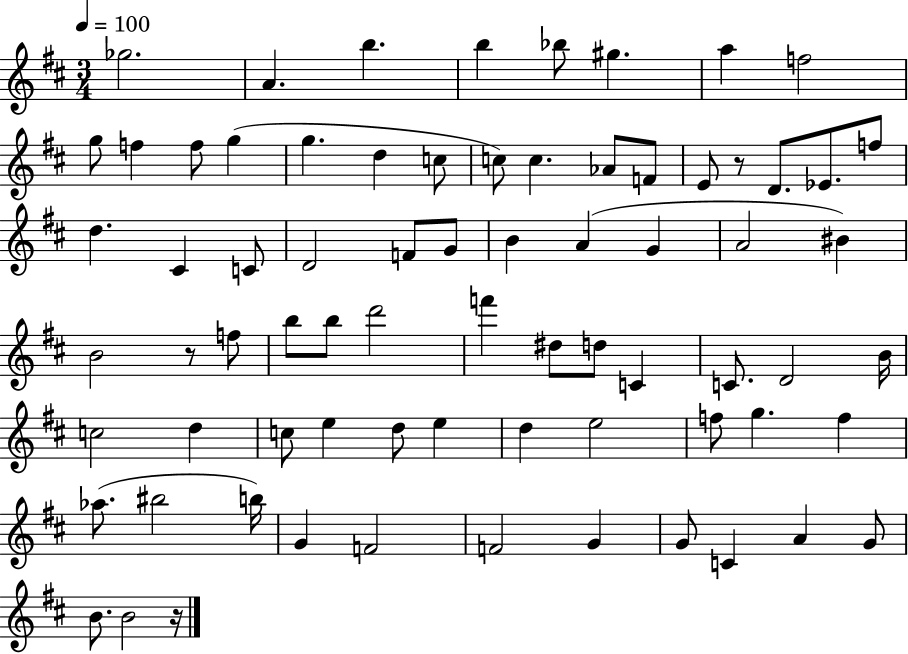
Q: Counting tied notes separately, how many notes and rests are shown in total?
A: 73